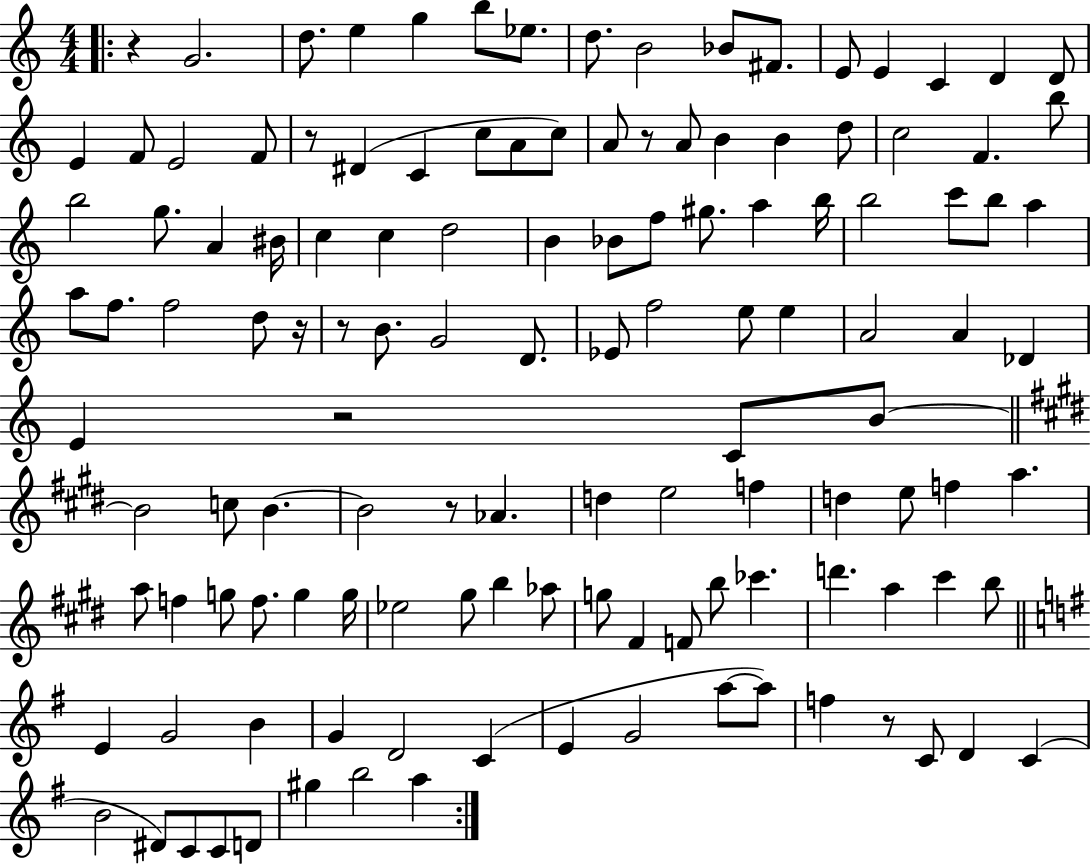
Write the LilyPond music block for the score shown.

{
  \clef treble
  \numericTimeSignature
  \time 4/4
  \key c \major
  \repeat volta 2 { \bar ".|:" r4 g'2. | d''8. e''4 g''4 b''8 ees''8. | d''8. b'2 bes'8 fis'8. | e'8 e'4 c'4 d'4 d'8 | \break e'4 f'8 e'2 f'8 | r8 dis'4( c'4 c''8 a'8 c''8) | a'8 r8 a'8 b'4 b'4 d''8 | c''2 f'4. b''8 | \break b''2 g''8. a'4 bis'16 | c''4 c''4 d''2 | b'4 bes'8 f''8 gis''8. a''4 b''16 | b''2 c'''8 b''8 a''4 | \break a''8 f''8. f''2 d''8 r16 | r8 b'8. g'2 d'8. | ees'8 f''2 e''8 e''4 | a'2 a'4 des'4 | \break e'4 r2 c'8 b'8~ | \bar "||" \break \key e \major b'2 c''8 b'4.~ | b'2 r8 aes'4. | d''4 e''2 f''4 | d''4 e''8 f''4 a''4. | \break a''8 f''4 g''8 f''8. g''4 g''16 | ees''2 gis''8 b''4 aes''8 | g''8 fis'4 f'8 b''8 ces'''4. | d'''4. a''4 cis'''4 b''8 | \break \bar "||" \break \key g \major e'4 g'2 b'4 | g'4 d'2 c'4( | e'4 g'2 a''8~ a''8) | f''4 r8 c'8 d'4 c'4( | \break b'2 dis'8) c'8 c'8 d'8 | gis''4 b''2 a''4 | }
}